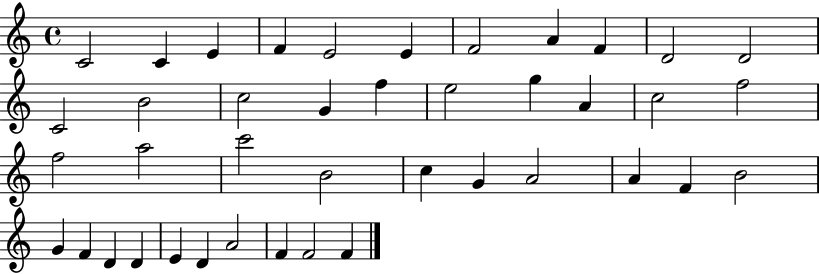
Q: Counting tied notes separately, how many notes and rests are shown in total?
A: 41